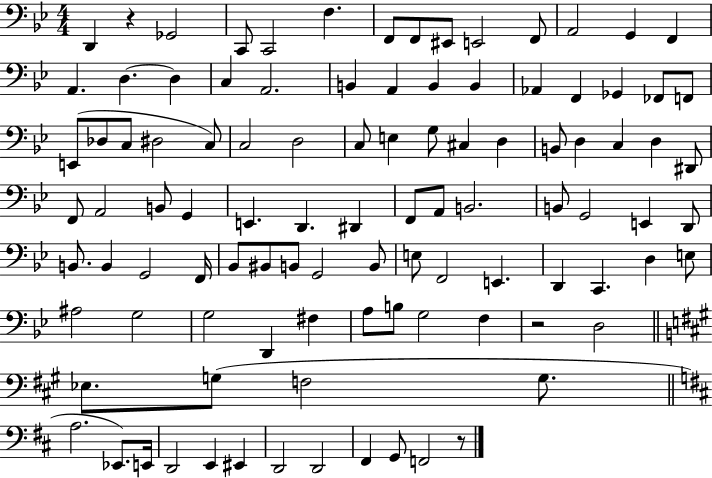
{
  \clef bass
  \numericTimeSignature
  \time 4/4
  \key bes \major
  d,4 r4 ges,2 | c,8 c,2 f4. | f,8 f,8 eis,8 e,2 f,8 | a,2 g,4 f,4 | \break a,4. d4.~ d4 | c4 a,2. | b,4 a,4 b,4 b,4 | aes,4 f,4 ges,4 fes,8 f,8 | \break e,8( des8 c8 dis2 c8) | c2 d2 | c8 e4 g8 cis4 d4 | b,8 d4 c4 d4 dis,8 | \break f,8 a,2 b,8 g,4 | e,4. d,4. dis,4 | f,8 a,8 b,2. | b,8 g,2 e,4 d,8 | \break b,8. b,4 g,2 f,16 | bes,8 bis,8 b,8 g,2 b,8 | e8 f,2 e,4. | d,4 c,4. d4 e8 | \break ais2 g2 | g2 d,4 fis4 | a8 b8 g2 f4 | r2 d2 | \break \bar "||" \break \key a \major ees8. g8( f2 g8. | \bar "||" \break \key d \major a2. ees,8.) e,16 | d,2 e,4 eis,4 | d,2 d,2 | fis,4 g,8 f,2 r8 | \break \bar "|."
}